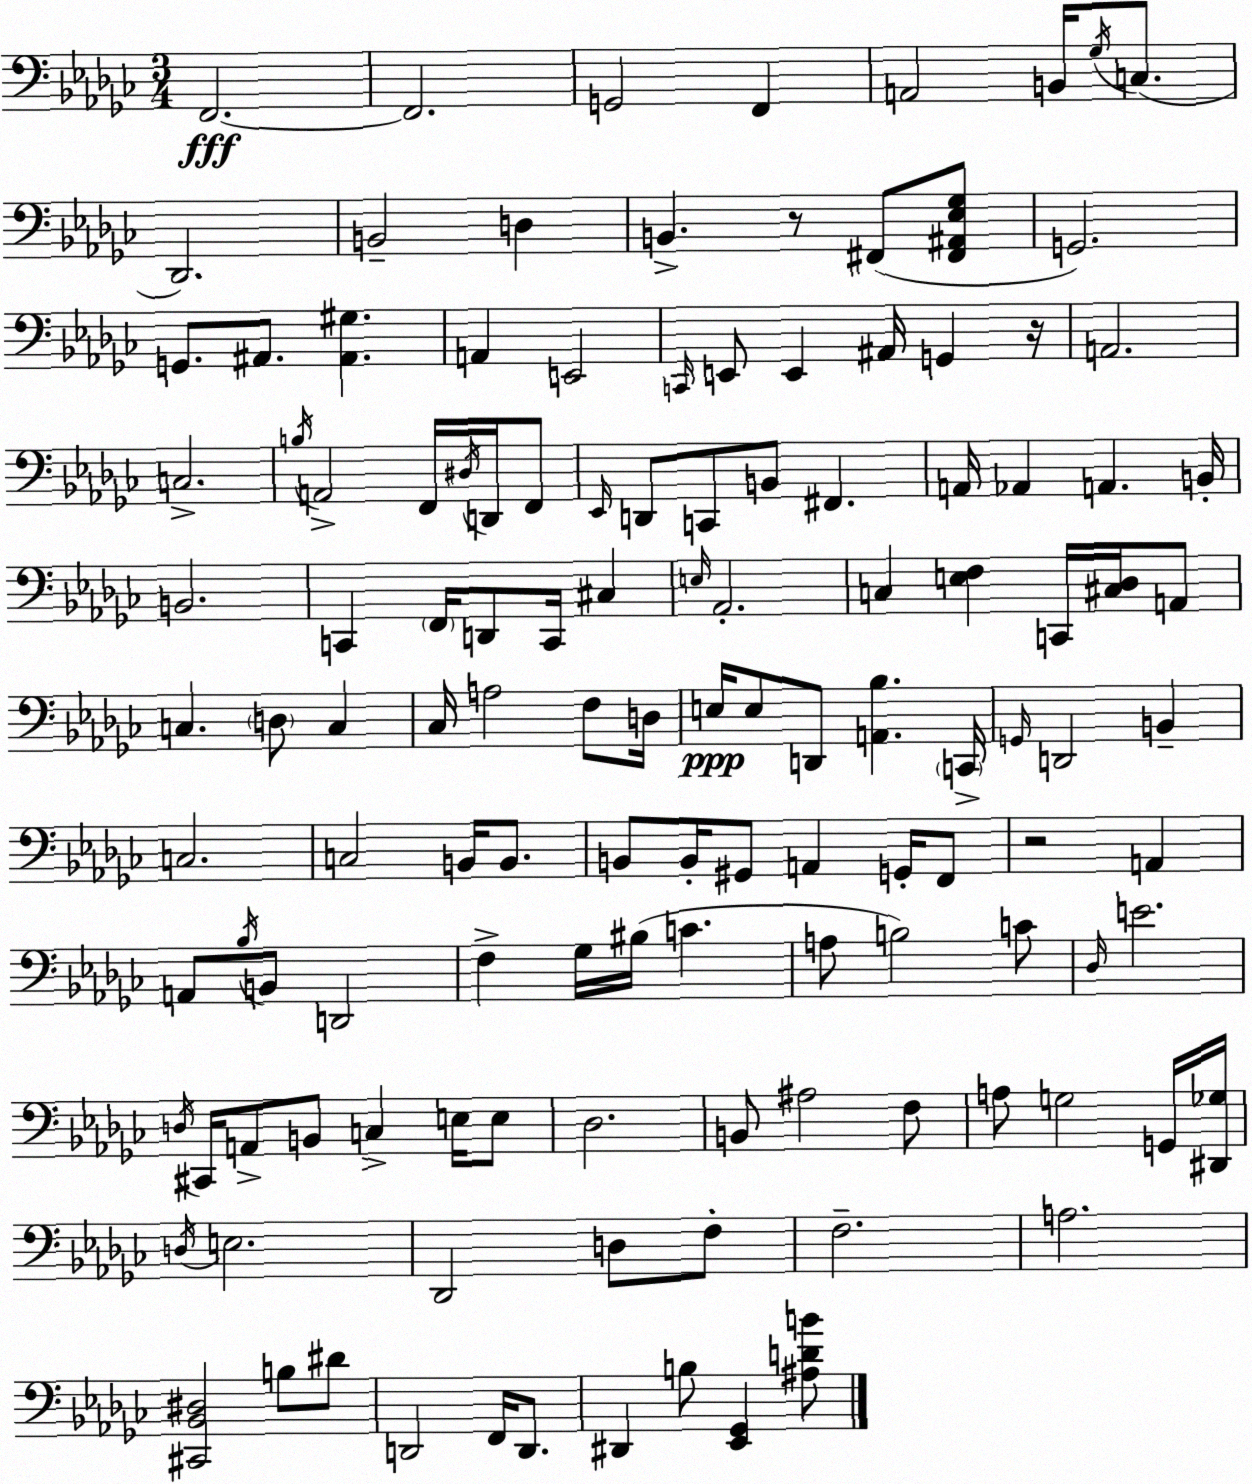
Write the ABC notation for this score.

X:1
T:
M:3/4
L:1/8
K:Ebm clef=bass
!fff!F,,6- | F,,6 | =G,,4 F,,2 | =A,,4 =B,,/2 {/G,/2} (=C,3/2 |
D,,6) | !tenuto!=B,,4 =D,2 | !accent!=B,,3 z (^F,, [^F,,^A,,E,G,] | =G,,6) |
=G,,3/2 ^A,,3/2 [^A,,^G,]3 | =A,,2 =E,,4 | {=C,,/2} =E,, =E,,2 ^A,,/2 =G,,2 z/2 | =A,,6 |
!accent!=C,6 | {/=B,/2} !accent!=A,,4 F,,/2 {/^D,/2} =D,,/2 F,, | {E,,/2} =D,, =C,, =B,, ^F,,3 | =A,,/2 _A,,2 =A,,3 .=B,,/2 |
=B,,6 | =C,,2 F,,/2 =D,, =C,,/2 ^C,2 | {=E,/2} .A,,6 | =C,2 [=E,F,]2 =C,,/2 [^C,D,]/2 =A,, |
=C,3 =D, =C,2 | C,/2 =A,4 F, =D,/2 | !ppp!=E,/2 =E, =D,, [=A,,B,]3 !accent!=C,,/2 | {=G,,/2} =D,,4 !tenuto!=B,,2 |
=C,6 | =C,4 =B,,/2 =B,,3/2 | =B,, .=B,,/2 ^G,, =A,,2 .=G,,/2 F,, | z4 =A,,2 |
=A,, {/B,/2} =B,, =D,,4 | !accent!F,2 G,/2 (^B,/2 =C3 | =A, =B,4) =C | {D,/2} =E6 |
{/=D,/2} ^C,,/2 !accent!=A,, =B,, !accent!=C,2 =E,/2 =E, | D,6 | =B,, ^A,4 F, | =A, =G,4 =G,,/2 [^D,,_G,]/2 |
{/=D,/2} =E,6 | D,,4 =D, .F, | !tenuto!F,6 | =A,6 |
[^C,,B,,^D,]4 =B, ^D | =D,,4 F,,/2 =D,,3/2 | ^D,,2 =B, [E,,G,,]2 [^A,=D=B] |]